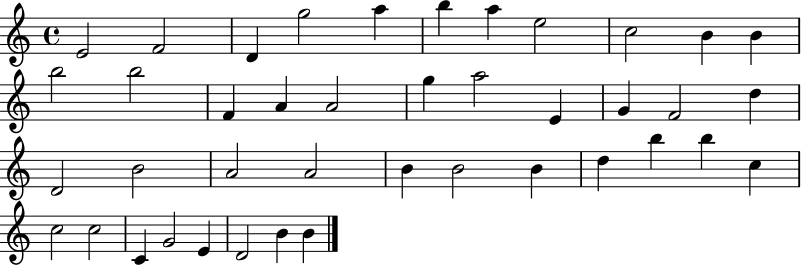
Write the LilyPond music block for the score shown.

{
  \clef treble
  \time 4/4
  \defaultTimeSignature
  \key c \major
  e'2 f'2 | d'4 g''2 a''4 | b''4 a''4 e''2 | c''2 b'4 b'4 | \break b''2 b''2 | f'4 a'4 a'2 | g''4 a''2 e'4 | g'4 f'2 d''4 | \break d'2 b'2 | a'2 a'2 | b'4 b'2 b'4 | d''4 b''4 b''4 c''4 | \break c''2 c''2 | c'4 g'2 e'4 | d'2 b'4 b'4 | \bar "|."
}